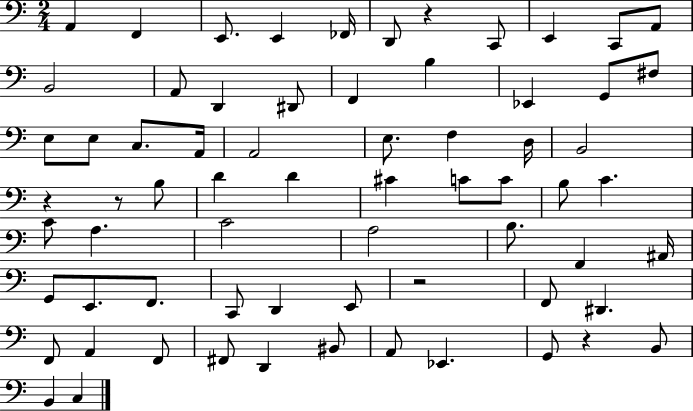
{
  \clef bass
  \numericTimeSignature
  \time 2/4
  \key c \major
  a,4 f,4 | e,8. e,4 fes,16 | d,8 r4 c,8 | e,4 c,8 a,8 | \break b,2 | a,8 d,4 dis,8 | f,4 b4 | ees,4 g,8 fis8 | \break e8 e8 c8. a,16 | a,2 | e8. f4 d16 | b,2 | \break r4 r8 b8 | d'4 d'4 | cis'4 c'8 c'8 | b8 c'4. | \break c'8 a4. | c'2 | a2 | b8. f,4 ais,16 | \break g,8 e,8. f,8. | c,8 d,4 e,8 | r2 | f,8 dis,4. | \break f,8 a,4 f,8 | fis,8 d,4 bis,8 | a,8 ees,4. | g,8 r4 b,8 | \break b,4 c4 | \bar "|."
}